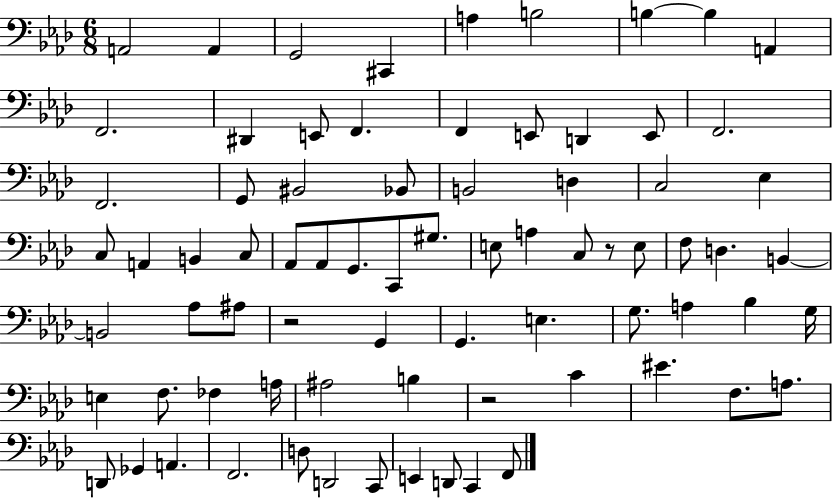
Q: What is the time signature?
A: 6/8